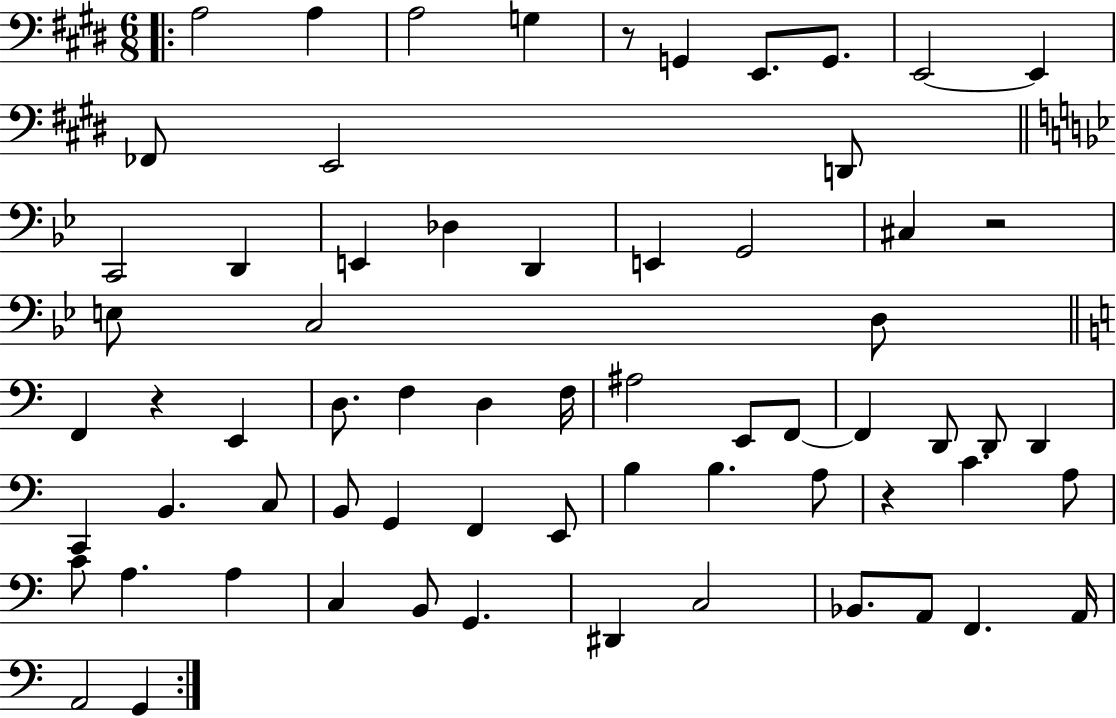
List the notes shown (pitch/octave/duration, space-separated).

A3/h A3/q A3/h G3/q R/e G2/q E2/e. G2/e. E2/h E2/q Fb2/e E2/h D2/e C2/h D2/q E2/q Db3/q D2/q E2/q G2/h C#3/q R/h E3/e C3/h D3/e F2/q R/q E2/q D3/e. F3/q D3/q F3/s A#3/h E2/e F2/e F2/q D2/e D2/e D2/q C2/q B2/q. C3/e B2/e G2/q F2/q E2/e B3/q B3/q. A3/e R/q C4/q. A3/e C4/e A3/q. A3/q C3/q B2/e G2/q. D#2/q C3/h Bb2/e. A2/e F2/q. A2/s A2/h G2/q